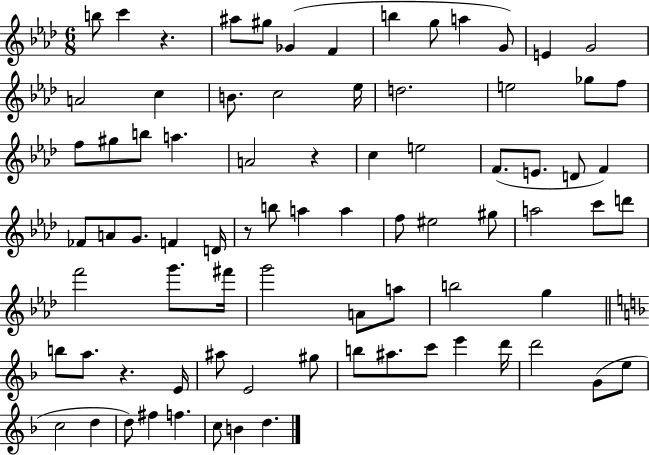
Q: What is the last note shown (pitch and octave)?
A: D5